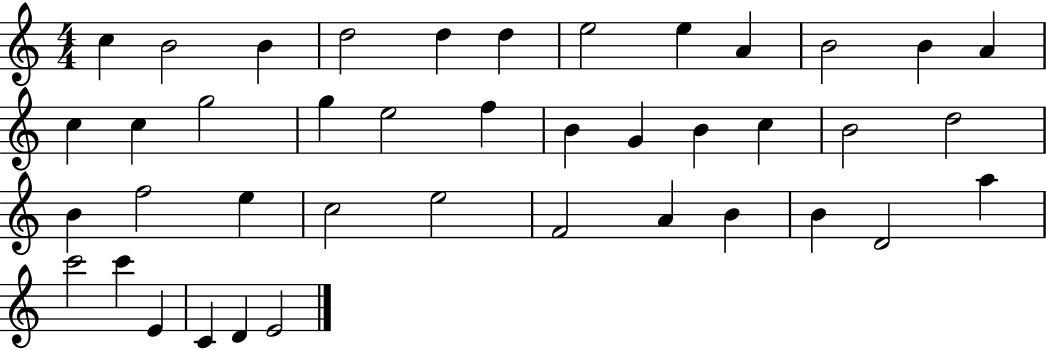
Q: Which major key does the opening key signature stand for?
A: C major